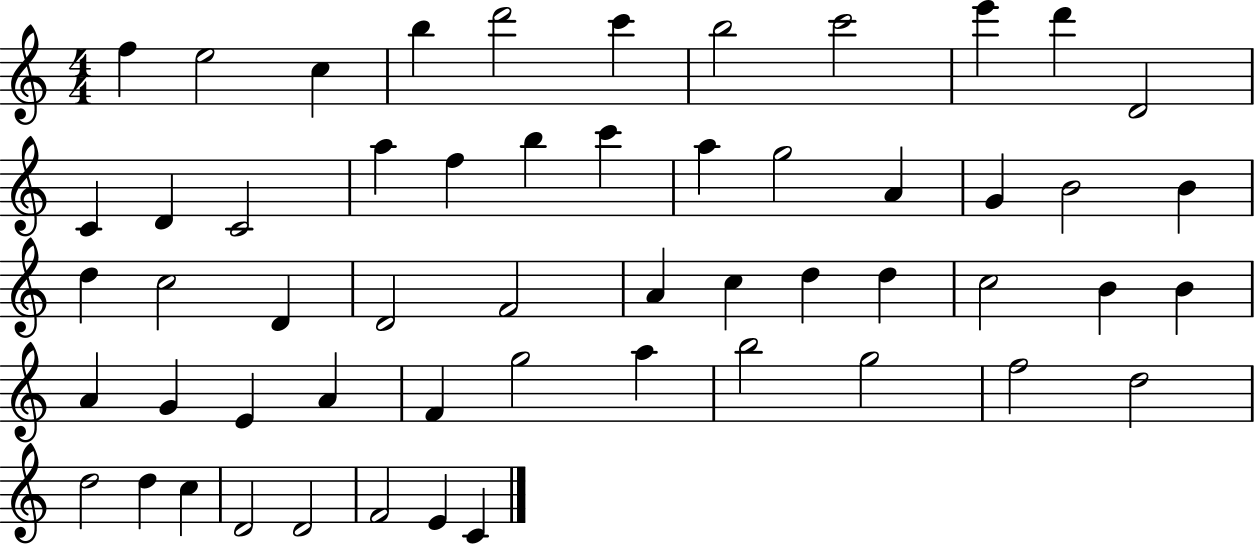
X:1
T:
M:4/4
L:1/8
K:C
f2 e4 c2 | b2 d'4 c'2 | b4 c'4 | e'2 d'2 D4 |
C2 D2 C4 | a2 f2 b2 c'2 | a2 g4 A2 | G2 B4 B2 |
d2 c4 D2 | D4 F4 | A2 c2 d2 d2 | c4 B2 B2 |
A2 G2 E2 A2 | F2 g4 a2 | b4 g4 | f4 d4 |
d4 d2 c2 | D4 D4 | F4 E2 C2 |]